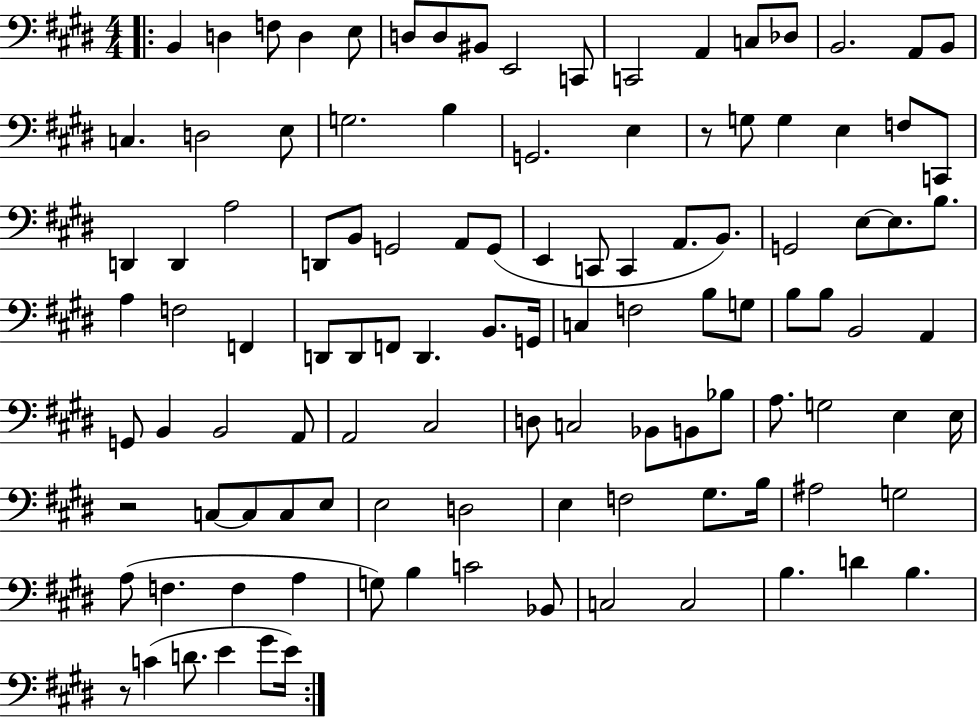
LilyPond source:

{
  \clef bass
  \numericTimeSignature
  \time 4/4
  \key e \major
  \repeat volta 2 { \bar ".|:" b,4 d4 f8 d4 e8 | d8 d8 bis,8 e,2 c,8 | c,2 a,4 c8 des8 | b,2. a,8 b,8 | \break c4. d2 e8 | g2. b4 | g,2. e4 | r8 g8 g4 e4 f8 c,8 | \break d,4 d,4 a2 | d,8 b,8 g,2 a,8 g,8( | e,4 c,8 c,4 a,8. b,8.) | g,2 e8~ e8. b8. | \break a4 f2 f,4 | d,8 d,8 f,8 d,4. b,8. g,16 | c4 f2 b8 g8 | b8 b8 b,2 a,4 | \break g,8 b,4 b,2 a,8 | a,2 cis2 | d8 c2 bes,8 b,8 bes8 | a8. g2 e4 e16 | \break r2 c8~ c8 c8 e8 | e2 d2 | e4 f2 gis8. b16 | ais2 g2 | \break a8( f4. f4 a4 | g8) b4 c'2 bes,8 | c2 c2 | b4. d'4 b4. | \break r8 c'4( d'8. e'4 gis'8 e'16) | }
}